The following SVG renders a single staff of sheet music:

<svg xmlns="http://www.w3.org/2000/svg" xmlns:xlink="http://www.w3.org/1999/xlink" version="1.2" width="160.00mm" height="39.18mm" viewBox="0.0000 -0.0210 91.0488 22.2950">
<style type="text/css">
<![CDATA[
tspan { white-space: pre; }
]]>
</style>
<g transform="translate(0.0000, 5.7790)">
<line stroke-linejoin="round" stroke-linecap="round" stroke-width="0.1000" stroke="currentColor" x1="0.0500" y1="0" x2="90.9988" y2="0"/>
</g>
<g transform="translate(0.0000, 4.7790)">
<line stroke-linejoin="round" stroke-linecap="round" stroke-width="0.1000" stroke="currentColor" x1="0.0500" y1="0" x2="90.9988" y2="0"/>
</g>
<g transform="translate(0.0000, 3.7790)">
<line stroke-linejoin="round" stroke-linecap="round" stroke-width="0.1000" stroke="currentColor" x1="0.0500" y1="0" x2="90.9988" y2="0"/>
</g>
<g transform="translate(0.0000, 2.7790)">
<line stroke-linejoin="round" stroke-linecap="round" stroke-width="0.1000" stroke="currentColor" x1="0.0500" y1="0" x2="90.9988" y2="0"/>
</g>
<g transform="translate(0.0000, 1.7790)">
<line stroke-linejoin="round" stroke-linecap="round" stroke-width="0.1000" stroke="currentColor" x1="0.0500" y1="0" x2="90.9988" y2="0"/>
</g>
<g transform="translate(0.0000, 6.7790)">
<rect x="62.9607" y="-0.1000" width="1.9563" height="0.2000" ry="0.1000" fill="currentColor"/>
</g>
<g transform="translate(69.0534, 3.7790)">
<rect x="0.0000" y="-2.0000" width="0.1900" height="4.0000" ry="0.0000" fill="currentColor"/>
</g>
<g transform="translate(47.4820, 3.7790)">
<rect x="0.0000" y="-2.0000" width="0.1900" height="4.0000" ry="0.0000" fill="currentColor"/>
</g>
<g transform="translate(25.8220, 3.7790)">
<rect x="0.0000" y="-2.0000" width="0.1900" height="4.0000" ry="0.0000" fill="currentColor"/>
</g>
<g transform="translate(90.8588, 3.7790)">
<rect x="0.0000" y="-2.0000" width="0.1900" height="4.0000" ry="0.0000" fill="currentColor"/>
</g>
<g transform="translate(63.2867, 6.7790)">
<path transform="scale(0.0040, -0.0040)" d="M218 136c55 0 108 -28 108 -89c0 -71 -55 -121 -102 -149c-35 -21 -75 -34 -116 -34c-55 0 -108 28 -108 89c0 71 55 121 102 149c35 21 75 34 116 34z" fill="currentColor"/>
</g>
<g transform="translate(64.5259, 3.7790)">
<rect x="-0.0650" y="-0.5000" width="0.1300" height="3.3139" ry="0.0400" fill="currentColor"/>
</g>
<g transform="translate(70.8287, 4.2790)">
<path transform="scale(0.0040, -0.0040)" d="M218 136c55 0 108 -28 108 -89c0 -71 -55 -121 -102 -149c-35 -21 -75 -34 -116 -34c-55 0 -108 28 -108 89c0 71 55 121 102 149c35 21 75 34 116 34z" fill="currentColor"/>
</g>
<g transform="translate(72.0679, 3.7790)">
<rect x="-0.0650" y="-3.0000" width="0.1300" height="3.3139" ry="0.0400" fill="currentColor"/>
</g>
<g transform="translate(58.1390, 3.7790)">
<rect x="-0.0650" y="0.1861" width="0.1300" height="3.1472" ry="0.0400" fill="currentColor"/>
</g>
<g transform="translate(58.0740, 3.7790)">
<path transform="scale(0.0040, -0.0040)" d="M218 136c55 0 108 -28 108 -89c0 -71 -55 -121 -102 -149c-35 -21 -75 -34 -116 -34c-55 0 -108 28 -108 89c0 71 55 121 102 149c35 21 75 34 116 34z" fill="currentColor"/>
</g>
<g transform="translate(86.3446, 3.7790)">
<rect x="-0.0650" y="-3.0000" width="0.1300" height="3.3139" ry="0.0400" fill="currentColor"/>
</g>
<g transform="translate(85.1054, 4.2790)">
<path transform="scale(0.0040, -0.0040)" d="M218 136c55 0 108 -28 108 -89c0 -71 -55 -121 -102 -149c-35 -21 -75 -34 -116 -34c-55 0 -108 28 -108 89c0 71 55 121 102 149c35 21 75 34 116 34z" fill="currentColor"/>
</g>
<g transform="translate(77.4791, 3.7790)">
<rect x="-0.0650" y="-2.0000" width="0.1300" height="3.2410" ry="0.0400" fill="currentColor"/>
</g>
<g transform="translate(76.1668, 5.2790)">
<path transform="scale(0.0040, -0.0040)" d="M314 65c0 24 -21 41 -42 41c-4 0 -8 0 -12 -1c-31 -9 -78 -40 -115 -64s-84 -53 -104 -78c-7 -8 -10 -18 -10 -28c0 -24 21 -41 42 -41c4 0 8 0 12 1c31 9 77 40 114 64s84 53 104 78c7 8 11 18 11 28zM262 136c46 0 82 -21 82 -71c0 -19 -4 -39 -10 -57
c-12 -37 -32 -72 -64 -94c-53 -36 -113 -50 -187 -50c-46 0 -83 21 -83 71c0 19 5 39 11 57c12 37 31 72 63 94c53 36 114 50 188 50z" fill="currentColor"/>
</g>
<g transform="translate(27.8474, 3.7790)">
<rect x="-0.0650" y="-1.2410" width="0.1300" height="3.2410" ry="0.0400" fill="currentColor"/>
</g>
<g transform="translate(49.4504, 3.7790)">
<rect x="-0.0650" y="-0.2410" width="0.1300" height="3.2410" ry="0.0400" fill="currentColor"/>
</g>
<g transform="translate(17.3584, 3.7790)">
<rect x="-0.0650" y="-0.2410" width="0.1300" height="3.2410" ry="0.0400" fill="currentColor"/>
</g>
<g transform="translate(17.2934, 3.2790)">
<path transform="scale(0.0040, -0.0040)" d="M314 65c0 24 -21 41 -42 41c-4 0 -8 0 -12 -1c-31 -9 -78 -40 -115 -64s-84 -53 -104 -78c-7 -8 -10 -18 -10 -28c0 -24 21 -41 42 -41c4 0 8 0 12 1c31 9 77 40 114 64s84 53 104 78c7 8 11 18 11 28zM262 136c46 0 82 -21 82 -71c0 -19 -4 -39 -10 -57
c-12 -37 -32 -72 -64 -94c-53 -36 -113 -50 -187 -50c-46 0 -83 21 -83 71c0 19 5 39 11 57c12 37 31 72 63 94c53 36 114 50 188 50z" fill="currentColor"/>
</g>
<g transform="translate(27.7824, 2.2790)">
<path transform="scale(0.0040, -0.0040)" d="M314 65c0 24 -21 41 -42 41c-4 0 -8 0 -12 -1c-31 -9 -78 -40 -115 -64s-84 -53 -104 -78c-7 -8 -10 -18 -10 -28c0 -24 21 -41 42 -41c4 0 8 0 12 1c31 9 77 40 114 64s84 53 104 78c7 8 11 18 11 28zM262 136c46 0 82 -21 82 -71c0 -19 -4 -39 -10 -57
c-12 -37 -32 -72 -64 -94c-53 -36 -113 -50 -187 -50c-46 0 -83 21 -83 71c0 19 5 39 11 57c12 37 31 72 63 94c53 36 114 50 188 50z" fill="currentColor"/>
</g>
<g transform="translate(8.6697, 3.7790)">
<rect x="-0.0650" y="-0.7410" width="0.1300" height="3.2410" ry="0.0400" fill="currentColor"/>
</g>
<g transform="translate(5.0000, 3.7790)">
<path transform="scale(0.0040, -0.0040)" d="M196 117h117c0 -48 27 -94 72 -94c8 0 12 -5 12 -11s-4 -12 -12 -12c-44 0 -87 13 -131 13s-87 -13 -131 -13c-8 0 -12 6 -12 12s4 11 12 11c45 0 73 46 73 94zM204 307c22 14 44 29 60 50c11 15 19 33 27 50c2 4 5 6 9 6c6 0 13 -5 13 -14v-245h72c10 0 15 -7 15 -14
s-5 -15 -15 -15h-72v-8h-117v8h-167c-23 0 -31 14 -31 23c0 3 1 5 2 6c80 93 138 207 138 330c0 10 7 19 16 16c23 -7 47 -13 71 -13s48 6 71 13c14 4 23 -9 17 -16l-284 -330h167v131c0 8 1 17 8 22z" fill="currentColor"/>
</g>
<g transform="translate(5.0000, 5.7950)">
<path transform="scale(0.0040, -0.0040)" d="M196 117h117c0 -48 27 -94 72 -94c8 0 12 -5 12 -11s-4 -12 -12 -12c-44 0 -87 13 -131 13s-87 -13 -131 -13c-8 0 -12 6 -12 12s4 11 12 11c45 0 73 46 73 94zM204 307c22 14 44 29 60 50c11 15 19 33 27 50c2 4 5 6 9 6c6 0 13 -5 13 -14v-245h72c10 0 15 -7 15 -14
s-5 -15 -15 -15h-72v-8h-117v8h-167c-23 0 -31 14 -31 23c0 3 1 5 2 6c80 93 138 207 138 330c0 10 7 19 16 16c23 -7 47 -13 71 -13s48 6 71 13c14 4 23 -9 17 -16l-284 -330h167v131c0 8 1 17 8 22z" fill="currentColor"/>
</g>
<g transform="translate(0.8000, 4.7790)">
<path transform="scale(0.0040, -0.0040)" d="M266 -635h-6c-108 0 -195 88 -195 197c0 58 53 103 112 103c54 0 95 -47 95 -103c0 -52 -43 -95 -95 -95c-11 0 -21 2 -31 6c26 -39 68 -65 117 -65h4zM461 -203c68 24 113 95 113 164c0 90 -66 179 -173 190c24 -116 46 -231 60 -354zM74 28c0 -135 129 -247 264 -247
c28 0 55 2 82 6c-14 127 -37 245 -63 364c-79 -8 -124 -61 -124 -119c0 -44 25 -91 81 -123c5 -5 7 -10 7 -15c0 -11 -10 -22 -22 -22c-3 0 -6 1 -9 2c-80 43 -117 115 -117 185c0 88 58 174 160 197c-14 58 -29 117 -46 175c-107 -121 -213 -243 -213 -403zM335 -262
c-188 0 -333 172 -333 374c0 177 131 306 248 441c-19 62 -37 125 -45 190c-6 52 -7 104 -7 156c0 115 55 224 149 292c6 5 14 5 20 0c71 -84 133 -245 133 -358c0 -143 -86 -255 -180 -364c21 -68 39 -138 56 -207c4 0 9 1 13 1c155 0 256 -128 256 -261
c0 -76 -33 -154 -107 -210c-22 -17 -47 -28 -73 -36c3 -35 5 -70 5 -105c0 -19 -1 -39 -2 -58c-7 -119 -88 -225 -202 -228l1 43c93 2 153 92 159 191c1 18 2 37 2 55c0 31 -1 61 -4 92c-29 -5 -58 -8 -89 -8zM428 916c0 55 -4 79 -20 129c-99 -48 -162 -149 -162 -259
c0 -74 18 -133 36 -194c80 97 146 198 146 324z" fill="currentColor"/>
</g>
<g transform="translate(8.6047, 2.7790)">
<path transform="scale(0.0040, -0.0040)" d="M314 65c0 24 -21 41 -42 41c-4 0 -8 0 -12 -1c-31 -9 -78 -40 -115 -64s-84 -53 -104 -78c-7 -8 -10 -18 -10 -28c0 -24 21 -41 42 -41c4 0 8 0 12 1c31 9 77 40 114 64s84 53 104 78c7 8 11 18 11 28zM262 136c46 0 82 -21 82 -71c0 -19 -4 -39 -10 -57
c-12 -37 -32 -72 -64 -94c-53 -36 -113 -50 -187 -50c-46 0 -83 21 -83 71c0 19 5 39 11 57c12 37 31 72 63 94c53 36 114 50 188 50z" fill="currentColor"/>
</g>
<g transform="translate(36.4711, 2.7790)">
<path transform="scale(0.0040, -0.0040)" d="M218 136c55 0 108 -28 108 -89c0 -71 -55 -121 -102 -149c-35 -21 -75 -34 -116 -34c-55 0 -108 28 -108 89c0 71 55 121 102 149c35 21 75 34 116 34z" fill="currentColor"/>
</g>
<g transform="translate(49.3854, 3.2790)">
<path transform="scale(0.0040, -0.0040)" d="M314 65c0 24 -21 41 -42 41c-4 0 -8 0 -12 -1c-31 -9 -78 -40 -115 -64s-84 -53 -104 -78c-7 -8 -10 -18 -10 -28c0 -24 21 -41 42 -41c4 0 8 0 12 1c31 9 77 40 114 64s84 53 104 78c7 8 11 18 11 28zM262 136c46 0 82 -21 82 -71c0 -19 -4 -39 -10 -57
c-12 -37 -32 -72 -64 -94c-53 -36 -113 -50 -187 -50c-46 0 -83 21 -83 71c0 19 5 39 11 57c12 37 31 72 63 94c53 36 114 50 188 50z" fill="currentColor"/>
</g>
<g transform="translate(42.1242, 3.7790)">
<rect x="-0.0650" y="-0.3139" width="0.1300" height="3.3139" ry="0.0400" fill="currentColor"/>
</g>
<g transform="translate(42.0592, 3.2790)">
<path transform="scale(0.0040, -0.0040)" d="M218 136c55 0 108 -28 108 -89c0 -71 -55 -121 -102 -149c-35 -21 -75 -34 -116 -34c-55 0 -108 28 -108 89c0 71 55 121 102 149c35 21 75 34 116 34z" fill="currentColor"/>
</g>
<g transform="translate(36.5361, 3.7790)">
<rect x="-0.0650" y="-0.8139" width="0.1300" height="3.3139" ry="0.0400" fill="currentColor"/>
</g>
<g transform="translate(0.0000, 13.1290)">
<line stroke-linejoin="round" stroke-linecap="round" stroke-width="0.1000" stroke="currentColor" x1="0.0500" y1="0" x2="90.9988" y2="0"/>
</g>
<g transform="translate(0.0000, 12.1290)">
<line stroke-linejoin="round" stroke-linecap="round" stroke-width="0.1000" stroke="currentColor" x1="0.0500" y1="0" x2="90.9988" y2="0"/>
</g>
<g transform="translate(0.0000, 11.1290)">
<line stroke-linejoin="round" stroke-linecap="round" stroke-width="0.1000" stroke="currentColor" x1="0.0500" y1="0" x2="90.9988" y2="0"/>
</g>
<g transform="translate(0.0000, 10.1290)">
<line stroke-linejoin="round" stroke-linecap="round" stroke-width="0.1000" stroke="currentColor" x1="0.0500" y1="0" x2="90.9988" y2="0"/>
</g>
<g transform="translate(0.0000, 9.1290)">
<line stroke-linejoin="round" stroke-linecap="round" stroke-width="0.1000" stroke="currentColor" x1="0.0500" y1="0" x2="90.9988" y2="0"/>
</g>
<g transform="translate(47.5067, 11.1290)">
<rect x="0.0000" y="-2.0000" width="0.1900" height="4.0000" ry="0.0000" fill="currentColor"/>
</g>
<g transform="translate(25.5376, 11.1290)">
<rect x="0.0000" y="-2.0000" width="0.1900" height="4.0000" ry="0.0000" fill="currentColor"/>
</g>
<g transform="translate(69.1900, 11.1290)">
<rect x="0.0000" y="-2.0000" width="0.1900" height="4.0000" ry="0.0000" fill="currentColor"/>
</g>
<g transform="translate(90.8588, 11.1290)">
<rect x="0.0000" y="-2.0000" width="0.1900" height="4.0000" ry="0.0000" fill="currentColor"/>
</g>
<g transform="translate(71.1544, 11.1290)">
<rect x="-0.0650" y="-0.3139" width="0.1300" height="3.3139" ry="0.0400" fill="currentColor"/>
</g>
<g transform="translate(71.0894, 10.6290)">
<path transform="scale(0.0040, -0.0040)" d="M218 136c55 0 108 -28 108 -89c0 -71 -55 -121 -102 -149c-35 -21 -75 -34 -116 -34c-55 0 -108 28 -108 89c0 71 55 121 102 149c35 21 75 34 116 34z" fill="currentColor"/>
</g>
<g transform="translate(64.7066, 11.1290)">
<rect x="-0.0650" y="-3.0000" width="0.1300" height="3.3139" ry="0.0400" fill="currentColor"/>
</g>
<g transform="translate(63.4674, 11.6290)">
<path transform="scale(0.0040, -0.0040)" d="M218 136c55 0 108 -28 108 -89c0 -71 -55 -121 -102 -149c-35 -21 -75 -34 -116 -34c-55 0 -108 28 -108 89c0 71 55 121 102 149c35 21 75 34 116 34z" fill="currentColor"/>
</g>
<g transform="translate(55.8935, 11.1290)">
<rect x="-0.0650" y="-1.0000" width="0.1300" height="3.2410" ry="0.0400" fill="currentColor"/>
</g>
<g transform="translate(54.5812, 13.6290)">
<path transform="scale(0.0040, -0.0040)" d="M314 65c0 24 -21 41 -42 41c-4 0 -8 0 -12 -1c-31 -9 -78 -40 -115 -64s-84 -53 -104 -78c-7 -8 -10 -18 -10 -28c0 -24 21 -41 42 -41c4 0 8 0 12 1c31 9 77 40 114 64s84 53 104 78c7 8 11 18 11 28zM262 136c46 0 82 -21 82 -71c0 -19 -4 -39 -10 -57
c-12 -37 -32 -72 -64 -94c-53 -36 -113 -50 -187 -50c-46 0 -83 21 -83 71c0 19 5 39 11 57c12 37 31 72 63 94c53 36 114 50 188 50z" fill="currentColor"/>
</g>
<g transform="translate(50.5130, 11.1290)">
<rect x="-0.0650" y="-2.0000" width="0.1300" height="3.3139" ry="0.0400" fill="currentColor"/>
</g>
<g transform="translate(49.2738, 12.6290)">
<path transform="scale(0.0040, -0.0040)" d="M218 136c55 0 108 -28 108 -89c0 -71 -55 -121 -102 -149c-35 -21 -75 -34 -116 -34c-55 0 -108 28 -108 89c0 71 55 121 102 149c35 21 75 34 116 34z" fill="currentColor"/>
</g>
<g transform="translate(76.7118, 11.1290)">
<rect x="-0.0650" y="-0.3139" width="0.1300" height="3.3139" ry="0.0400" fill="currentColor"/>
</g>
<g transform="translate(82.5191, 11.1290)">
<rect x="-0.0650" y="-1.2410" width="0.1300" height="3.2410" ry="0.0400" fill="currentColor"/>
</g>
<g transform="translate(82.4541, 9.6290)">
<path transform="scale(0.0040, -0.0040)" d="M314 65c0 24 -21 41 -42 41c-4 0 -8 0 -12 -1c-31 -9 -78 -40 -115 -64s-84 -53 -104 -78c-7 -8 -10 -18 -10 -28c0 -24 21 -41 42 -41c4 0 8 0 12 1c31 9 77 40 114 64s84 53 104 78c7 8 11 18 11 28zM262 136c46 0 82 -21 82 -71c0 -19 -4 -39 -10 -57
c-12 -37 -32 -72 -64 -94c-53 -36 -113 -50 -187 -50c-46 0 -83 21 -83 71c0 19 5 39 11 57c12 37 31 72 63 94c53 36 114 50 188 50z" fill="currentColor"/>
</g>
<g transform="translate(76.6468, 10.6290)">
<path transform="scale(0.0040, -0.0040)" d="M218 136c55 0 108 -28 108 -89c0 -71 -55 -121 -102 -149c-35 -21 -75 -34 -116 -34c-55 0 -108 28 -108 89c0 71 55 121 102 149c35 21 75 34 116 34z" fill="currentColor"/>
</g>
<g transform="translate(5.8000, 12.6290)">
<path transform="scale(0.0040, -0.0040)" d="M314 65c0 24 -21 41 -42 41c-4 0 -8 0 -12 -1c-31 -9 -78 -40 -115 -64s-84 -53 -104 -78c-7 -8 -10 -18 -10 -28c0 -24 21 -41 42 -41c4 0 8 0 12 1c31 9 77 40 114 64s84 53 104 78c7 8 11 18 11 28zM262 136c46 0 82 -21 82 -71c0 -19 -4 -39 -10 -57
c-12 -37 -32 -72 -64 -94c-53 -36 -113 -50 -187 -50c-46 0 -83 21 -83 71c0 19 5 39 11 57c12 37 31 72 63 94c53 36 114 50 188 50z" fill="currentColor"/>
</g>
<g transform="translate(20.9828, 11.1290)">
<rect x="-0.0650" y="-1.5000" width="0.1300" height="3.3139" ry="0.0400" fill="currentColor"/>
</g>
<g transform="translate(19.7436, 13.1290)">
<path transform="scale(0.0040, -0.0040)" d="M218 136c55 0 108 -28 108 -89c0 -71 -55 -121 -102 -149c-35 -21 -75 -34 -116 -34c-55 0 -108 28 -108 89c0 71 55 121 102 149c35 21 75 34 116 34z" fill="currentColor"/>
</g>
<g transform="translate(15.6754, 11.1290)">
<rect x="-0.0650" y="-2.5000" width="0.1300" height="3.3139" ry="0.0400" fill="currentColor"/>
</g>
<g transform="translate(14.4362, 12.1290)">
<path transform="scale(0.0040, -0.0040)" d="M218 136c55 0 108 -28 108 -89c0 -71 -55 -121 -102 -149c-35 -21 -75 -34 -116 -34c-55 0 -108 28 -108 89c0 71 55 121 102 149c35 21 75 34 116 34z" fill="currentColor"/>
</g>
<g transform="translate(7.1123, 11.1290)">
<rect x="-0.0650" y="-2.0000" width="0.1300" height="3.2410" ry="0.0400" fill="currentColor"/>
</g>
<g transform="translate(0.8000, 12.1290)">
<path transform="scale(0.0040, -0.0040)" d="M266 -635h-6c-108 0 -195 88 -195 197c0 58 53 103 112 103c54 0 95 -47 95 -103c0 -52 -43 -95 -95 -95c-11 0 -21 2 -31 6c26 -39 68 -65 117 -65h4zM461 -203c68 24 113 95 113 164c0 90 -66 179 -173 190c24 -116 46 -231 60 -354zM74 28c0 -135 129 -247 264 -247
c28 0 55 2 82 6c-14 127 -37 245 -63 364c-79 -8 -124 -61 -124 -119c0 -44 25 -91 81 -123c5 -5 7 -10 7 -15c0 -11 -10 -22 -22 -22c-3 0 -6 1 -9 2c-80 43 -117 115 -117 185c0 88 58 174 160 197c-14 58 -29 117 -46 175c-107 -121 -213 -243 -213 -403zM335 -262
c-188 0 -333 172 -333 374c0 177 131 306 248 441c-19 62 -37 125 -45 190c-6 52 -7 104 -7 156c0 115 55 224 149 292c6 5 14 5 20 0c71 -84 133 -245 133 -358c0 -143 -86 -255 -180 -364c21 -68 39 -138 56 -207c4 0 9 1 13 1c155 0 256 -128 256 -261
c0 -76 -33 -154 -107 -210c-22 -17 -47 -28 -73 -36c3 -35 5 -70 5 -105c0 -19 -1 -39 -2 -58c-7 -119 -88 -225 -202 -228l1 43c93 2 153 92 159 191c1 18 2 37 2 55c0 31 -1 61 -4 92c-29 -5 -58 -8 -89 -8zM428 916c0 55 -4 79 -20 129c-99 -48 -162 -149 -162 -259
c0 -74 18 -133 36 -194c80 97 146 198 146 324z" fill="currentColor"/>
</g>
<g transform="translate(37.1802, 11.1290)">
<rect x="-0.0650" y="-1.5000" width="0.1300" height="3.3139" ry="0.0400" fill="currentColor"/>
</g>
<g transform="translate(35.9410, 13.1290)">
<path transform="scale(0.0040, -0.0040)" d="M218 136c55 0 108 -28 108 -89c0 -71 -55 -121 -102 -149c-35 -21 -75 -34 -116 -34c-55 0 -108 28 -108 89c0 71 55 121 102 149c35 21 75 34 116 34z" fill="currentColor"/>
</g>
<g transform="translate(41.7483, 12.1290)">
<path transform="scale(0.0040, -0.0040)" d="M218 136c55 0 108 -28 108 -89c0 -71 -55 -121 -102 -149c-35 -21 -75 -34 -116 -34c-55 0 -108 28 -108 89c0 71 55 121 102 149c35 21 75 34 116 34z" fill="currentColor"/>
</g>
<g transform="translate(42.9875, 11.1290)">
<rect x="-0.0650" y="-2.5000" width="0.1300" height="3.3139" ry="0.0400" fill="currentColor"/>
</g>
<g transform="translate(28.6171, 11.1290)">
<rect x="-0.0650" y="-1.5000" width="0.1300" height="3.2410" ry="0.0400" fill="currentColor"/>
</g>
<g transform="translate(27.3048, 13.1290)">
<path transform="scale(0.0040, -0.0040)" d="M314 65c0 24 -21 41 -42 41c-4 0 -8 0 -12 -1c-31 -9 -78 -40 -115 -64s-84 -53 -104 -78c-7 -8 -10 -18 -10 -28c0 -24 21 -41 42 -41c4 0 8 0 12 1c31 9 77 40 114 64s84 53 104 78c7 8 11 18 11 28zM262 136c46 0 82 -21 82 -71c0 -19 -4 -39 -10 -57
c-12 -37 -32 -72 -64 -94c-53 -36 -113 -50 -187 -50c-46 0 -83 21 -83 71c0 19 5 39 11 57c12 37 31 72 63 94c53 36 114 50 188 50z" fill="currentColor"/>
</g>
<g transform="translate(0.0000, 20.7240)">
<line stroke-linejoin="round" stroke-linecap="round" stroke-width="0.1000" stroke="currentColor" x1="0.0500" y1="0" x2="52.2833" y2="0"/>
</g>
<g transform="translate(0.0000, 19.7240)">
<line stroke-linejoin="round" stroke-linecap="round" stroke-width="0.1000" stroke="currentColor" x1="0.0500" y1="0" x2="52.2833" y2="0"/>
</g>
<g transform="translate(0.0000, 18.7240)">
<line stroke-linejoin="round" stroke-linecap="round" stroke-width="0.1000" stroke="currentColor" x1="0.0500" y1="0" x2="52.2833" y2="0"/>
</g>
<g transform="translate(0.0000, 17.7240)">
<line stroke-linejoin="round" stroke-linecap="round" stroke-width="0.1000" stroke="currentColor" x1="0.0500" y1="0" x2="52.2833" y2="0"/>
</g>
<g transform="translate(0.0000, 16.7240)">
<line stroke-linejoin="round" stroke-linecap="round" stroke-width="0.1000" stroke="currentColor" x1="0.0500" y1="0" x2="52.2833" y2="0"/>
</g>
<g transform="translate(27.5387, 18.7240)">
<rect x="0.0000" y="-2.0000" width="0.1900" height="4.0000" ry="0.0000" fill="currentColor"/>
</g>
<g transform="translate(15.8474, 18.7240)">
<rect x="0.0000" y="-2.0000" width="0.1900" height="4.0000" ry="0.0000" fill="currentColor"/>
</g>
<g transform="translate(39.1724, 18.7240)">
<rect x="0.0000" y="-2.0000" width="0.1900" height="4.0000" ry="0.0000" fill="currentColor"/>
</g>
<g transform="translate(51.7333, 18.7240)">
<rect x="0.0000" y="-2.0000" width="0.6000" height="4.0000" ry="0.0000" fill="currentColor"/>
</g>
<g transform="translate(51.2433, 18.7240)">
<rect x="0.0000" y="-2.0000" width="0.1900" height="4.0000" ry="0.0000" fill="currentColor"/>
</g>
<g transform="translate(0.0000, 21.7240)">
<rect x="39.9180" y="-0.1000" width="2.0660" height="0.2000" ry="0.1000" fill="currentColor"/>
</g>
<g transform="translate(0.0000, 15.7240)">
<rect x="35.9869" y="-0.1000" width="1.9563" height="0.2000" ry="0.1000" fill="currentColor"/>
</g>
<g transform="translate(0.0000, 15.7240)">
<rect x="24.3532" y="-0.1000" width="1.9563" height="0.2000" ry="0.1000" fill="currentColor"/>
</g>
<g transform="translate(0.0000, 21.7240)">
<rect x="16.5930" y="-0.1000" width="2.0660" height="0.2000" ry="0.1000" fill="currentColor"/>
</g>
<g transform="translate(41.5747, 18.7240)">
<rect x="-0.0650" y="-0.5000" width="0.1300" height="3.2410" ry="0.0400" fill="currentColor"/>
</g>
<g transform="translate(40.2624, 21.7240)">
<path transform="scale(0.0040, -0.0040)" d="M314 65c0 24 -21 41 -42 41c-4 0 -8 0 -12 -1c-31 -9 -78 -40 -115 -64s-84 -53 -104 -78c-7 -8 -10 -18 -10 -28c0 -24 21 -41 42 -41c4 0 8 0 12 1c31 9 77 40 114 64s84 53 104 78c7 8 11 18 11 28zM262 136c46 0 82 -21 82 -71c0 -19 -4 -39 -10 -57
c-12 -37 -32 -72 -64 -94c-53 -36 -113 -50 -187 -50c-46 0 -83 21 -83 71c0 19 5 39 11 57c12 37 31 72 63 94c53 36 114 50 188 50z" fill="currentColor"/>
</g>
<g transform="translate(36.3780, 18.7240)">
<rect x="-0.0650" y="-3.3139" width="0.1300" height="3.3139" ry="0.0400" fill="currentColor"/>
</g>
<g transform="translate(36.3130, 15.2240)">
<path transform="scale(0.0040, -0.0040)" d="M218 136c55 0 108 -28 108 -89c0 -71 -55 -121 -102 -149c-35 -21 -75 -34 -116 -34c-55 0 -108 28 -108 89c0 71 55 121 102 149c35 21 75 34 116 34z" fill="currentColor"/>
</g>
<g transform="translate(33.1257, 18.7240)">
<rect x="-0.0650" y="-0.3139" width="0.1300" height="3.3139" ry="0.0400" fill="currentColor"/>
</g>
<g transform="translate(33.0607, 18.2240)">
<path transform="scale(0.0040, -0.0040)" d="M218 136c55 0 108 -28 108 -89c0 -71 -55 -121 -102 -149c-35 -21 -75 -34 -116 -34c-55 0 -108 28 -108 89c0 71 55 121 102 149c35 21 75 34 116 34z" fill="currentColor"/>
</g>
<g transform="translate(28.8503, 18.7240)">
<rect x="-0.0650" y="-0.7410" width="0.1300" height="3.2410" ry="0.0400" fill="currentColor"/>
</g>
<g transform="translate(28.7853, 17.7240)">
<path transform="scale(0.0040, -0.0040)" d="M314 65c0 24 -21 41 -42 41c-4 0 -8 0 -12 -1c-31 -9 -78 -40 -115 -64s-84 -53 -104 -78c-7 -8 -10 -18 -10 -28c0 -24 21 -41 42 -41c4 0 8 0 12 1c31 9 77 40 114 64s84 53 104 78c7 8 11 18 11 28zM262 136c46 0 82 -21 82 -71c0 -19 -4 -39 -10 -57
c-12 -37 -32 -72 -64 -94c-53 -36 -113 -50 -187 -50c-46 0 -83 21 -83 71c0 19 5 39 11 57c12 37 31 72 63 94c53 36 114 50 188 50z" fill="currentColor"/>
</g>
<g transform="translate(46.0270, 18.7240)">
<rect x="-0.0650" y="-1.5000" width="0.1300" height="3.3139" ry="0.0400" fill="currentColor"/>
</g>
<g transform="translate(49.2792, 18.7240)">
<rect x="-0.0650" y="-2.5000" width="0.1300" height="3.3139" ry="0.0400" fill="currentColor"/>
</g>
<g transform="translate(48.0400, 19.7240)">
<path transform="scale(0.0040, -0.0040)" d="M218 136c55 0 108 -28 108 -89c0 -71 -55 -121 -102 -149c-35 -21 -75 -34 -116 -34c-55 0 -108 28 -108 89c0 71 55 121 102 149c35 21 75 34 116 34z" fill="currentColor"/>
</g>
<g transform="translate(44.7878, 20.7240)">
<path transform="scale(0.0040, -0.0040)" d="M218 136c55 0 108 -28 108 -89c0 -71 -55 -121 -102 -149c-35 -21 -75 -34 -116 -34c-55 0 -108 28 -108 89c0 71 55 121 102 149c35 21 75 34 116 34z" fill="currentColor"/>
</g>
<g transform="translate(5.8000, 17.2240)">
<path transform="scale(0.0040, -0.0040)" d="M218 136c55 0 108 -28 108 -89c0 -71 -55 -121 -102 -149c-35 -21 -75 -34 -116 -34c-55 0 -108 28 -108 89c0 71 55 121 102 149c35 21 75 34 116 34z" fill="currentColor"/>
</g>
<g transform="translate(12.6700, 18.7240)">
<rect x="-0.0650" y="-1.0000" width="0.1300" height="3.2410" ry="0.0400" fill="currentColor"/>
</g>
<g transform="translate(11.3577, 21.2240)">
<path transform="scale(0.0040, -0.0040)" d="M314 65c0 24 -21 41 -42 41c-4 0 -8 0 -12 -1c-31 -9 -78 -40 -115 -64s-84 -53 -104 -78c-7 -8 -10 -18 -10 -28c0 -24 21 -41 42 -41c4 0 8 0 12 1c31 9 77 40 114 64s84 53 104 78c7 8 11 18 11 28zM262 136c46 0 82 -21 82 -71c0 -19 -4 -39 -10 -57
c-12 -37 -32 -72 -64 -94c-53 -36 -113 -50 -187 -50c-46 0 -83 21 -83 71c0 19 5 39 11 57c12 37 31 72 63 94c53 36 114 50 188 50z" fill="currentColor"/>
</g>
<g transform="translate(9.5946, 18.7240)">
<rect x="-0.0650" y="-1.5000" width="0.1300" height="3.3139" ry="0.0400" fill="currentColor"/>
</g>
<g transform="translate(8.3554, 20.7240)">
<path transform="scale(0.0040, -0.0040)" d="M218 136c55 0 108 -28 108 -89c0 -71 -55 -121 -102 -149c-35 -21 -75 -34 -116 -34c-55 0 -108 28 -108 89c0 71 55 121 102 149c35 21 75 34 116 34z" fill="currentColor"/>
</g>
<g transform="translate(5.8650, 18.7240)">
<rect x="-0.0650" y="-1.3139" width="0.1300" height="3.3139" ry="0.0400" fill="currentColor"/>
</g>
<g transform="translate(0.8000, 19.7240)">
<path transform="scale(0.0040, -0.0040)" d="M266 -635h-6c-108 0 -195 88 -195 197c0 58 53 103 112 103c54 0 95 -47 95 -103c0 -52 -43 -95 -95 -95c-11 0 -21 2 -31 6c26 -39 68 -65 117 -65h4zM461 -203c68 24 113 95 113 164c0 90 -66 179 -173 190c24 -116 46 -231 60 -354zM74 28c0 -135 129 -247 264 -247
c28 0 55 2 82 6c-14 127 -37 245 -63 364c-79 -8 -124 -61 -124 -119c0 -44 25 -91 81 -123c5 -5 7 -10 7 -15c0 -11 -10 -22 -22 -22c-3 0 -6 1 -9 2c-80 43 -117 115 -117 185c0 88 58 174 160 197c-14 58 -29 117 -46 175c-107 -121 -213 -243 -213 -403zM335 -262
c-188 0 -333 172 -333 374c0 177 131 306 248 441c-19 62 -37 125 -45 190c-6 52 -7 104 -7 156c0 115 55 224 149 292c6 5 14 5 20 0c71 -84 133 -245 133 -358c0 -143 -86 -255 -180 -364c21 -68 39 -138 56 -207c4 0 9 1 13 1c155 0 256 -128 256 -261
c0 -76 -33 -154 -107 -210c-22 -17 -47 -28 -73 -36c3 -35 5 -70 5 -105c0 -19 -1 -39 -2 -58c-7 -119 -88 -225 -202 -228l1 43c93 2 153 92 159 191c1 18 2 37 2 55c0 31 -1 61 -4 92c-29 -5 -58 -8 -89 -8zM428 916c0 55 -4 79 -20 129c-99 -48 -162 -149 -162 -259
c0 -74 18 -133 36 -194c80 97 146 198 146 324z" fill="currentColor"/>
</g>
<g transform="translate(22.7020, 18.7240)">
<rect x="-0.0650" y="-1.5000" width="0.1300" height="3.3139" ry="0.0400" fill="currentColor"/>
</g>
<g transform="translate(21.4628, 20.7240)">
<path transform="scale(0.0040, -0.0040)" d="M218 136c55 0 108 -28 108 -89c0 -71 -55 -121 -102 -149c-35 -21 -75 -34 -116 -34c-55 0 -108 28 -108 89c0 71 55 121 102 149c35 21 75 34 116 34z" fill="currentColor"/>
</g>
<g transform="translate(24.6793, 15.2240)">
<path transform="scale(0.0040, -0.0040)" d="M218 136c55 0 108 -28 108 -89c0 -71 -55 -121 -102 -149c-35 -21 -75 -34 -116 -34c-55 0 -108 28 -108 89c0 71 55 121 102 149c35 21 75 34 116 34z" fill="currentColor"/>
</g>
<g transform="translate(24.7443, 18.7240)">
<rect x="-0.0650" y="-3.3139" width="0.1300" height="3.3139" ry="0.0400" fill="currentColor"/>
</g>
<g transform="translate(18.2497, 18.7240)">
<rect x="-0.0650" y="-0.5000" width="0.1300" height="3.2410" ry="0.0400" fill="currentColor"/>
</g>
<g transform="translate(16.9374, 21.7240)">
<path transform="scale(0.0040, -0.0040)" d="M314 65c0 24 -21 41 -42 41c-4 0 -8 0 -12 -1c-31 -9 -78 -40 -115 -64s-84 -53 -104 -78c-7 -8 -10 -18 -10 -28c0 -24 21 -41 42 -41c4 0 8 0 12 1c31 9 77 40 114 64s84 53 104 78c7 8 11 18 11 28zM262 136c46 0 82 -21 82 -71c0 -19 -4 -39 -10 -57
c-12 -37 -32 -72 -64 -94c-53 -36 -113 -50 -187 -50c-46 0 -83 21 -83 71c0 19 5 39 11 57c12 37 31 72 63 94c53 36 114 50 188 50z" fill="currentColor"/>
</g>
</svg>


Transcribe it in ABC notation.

X:1
T:
M:4/4
L:1/8
K:C
d4 c4 | e4 d2 c2 | c4 B2 C2 | A2 F4 A2 |
F4 G2 E2 | E4 E2 G2 | F2 D4 A2 | c2 c2 e4 |
e2 E2 D4 | C4 E2 b2 | d4 c2 b2 | C4 E2 G2 |]